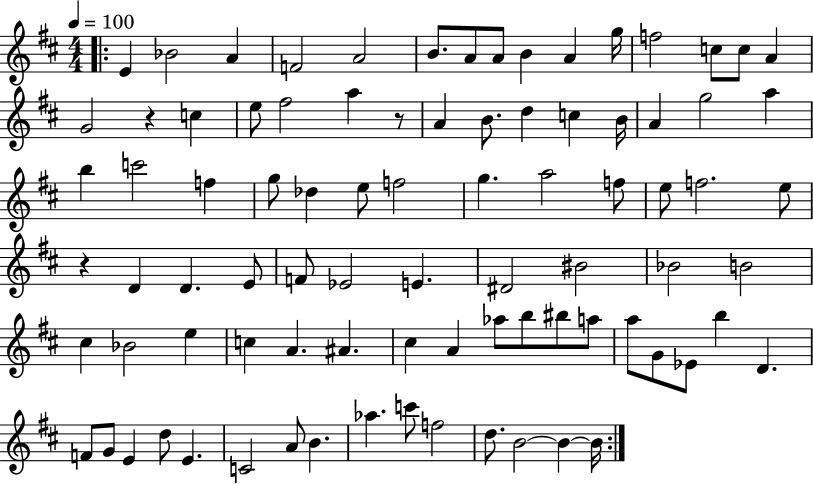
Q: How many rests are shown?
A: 3